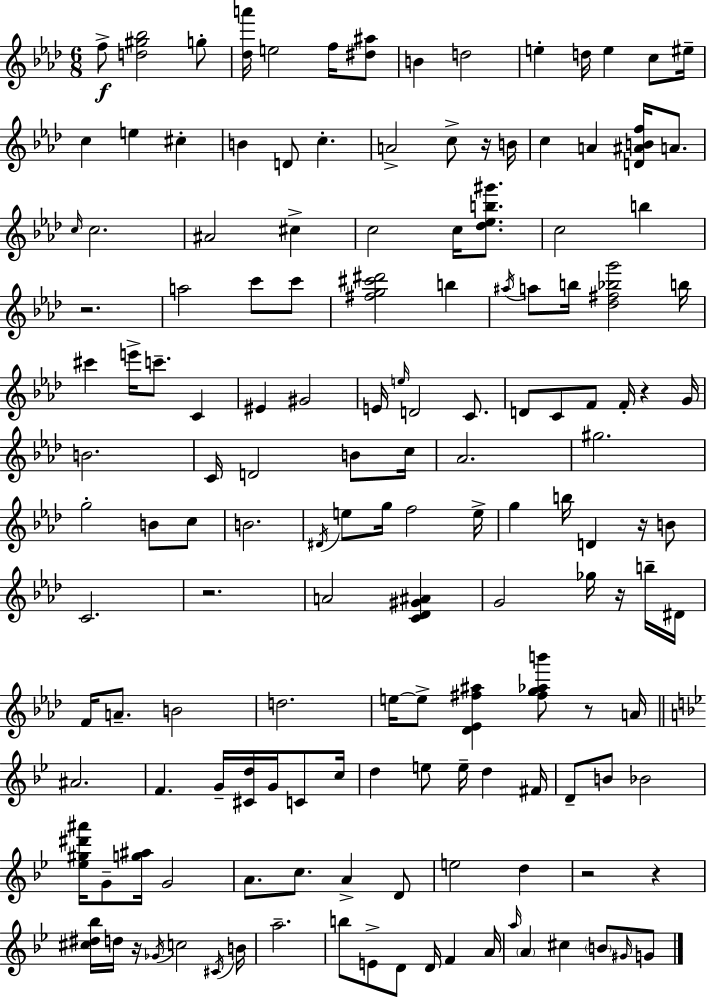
F5/e [D5,G#5,Bb5]/h G5/e [Db5,A6]/s E5/h F5/s [D#5,A#5]/e B4/q D5/h E5/q D5/s E5/q C5/e E#5/s C5/q E5/q C#5/q B4/q D4/e C5/q. A4/h C5/e R/s B4/s C5/q A4/q [D4,A#4,B4,F5]/s A4/e. {C5/s} C5/h. A#4/h C#5/q C5/h C5/s [Db5,Eb5,B5,G#6]/e. C5/h B5/q R/h. A5/h C6/e C6/e [F#5,G5,C#6,D#6]/h B5/q {A#5/s} A5/e B5/s [Db5,F#5,Bb5,G6]/h B5/s C#6/q E6/s C6/e. C4/q E#4/q G#4/h E4/s {E5/s} D4/h C4/e. D4/e C4/e F4/e F4/s R/q G4/s B4/h. C4/s D4/h B4/e C5/s Ab4/h. G#5/h. G5/h B4/e C5/e B4/h. {D#4/s} E5/e G5/s F5/h E5/s G5/q B5/s D4/q R/s B4/e C4/h. R/h. A4/h [C4,Db4,G#4,A#4]/q G4/h Gb5/s R/s B5/s D#4/s F4/s A4/e. B4/h D5/h. E5/s E5/e [Db4,Eb4,F#5,A#5]/q [F#5,G5,Ab5,B6]/e R/e A4/s A#4/h. F4/q. G4/s [C#4,D5]/s G4/s C4/e C5/s D5/q E5/e E5/s D5/q F#4/s D4/e B4/e Bb4/h [Eb5,G#5,D#6,A#6]/s G4/e [G5,A#5]/s G4/h A4/e. C5/e. A4/q D4/e E5/h D5/q R/h R/q [C#5,D#5,Bb5]/s D5/s R/s {Gb4/s} C5/h {C#4/s} B4/s A5/h. B5/e E4/e D4/e D4/s F4/q A4/s {A5/s} A4/q C#5/q B4/e {G#4/s} G4/e